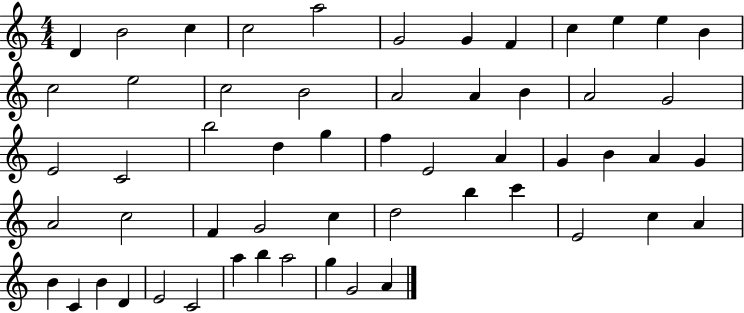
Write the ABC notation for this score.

X:1
T:
M:4/4
L:1/8
K:C
D2 B4 c2 | c4 a4 | G4 G2 F2 | c2 e2 e2 B2 |
c4 e4 | c4 B4 | A4 A2 B2 | A4 G4 |
E4 C4 | b4 d2 g2 | f2 E4 A2 | G2 B2 A2 G2 |
A4 c4 | F2 G4 c2 | d4 b2 c'2 | E4 c2 A2 |
B2 C2 B2 D2 | E4 C4 | a2 b2 a4 | g2 G4 A2 |]